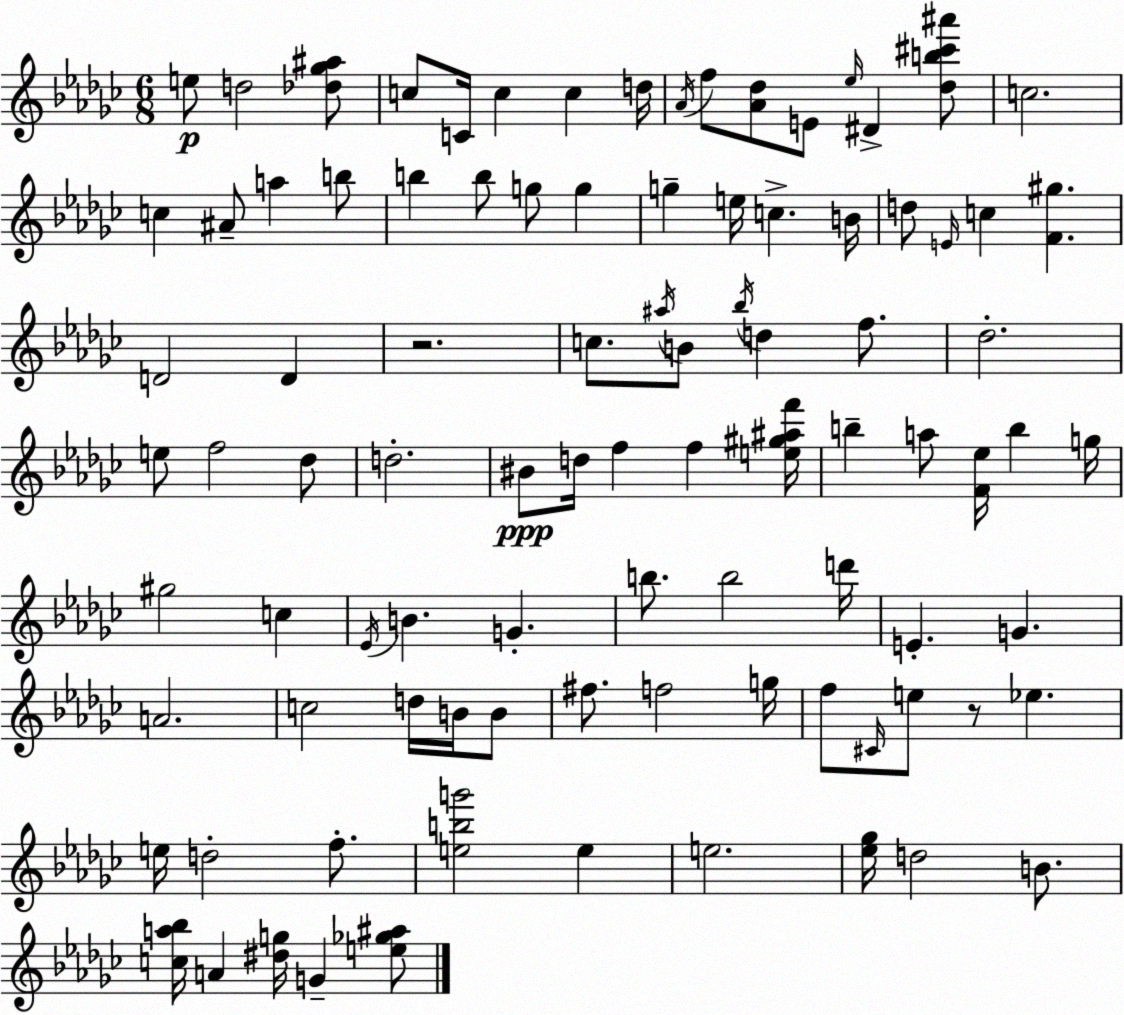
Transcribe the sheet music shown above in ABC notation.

X:1
T:
M:6/8
L:1/8
K:Ebm
!p!=e =d4 [_dg^a] | =c =C/2 =c2 =c2 =d/2 | {/A/2} f [Ad] =E {_e/2} !accent!^D2 [_d=b^c'^a'] | =c6 |
=c2 !tenuto!^A =a2 =b | =b2 =b =g =g2 | !tenuto!=g2 =e/2 !accent!=c3 =B/2 | =d {=E/2} =c2 [F^g]3 |
=D4 =D2 | z6 | =c3/2 {/^a/2} =B {/_b/2} =d2 f3/2 | .d6 |
=e f4 d | .=d6 | !ppp!^B =d/2 f2 f2 [=e^g^af']/2 | !tenuto!=b2 =a [Fe]/2 =b2 =g/2 |
^g4 =c2 | {/E/2} =B3 .=G3 | =b3/2 =b4 =d'/2 | .=E3 =G3 |
=A6 | =c4 =d/2 =B/2 =B | ^f3/2 =f4 =g/2 | f {^C/2} =e z _e3 |
=e/2 .=d4 .f3/2 | [=e=b=g']4 =e2 | =e6 | [eg]/2 =d4 =B3/2 |
[=c=ab]/2 =A2 [^d=g]/2 !tenuto!=G2 [=e_g^a] |]